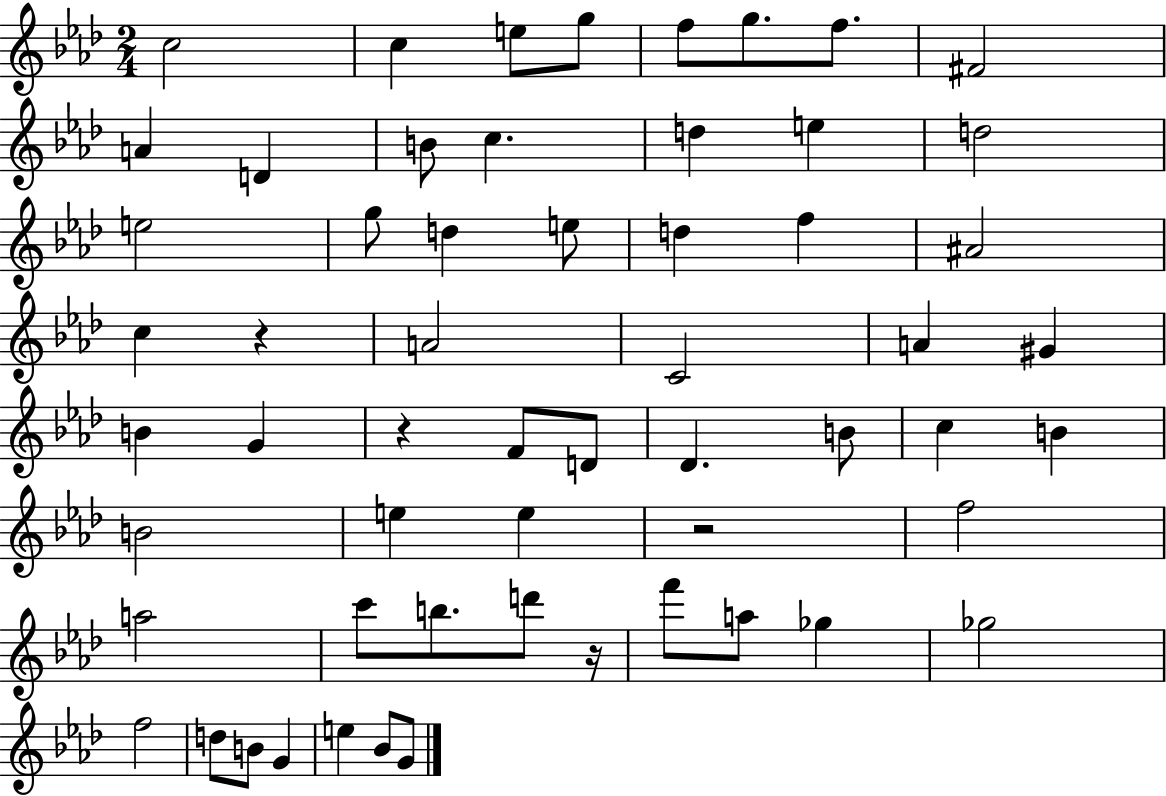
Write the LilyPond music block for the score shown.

{
  \clef treble
  \numericTimeSignature
  \time 2/4
  \key aes \major
  c''2 | c''4 e''8 g''8 | f''8 g''8. f''8. | fis'2 | \break a'4 d'4 | b'8 c''4. | d''4 e''4 | d''2 | \break e''2 | g''8 d''4 e''8 | d''4 f''4 | ais'2 | \break c''4 r4 | a'2 | c'2 | a'4 gis'4 | \break b'4 g'4 | r4 f'8 d'8 | des'4. b'8 | c''4 b'4 | \break b'2 | e''4 e''4 | r2 | f''2 | \break a''2 | c'''8 b''8. d'''8 r16 | f'''8 a''8 ges''4 | ges''2 | \break f''2 | d''8 b'8 g'4 | e''4 bes'8 g'8 | \bar "|."
}